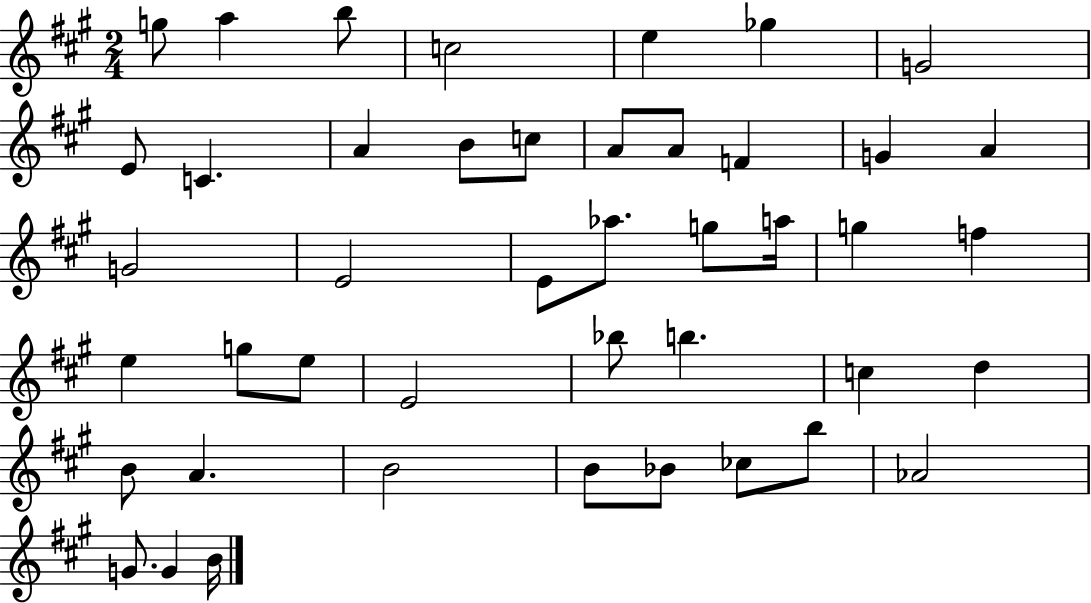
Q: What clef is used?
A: treble